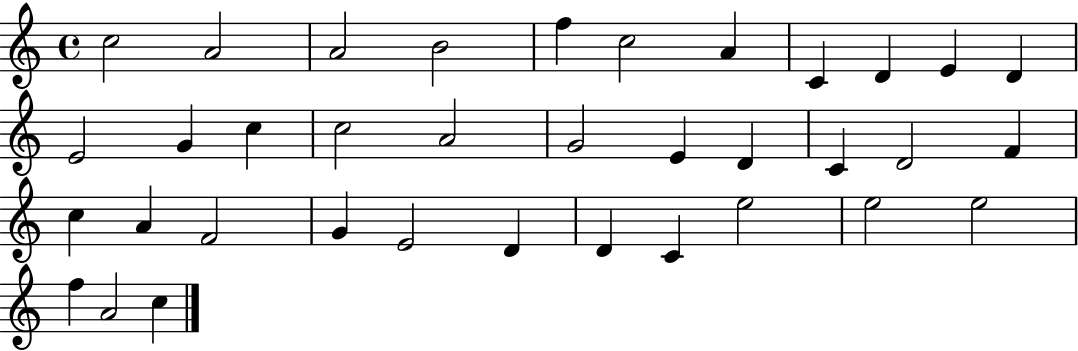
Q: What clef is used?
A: treble